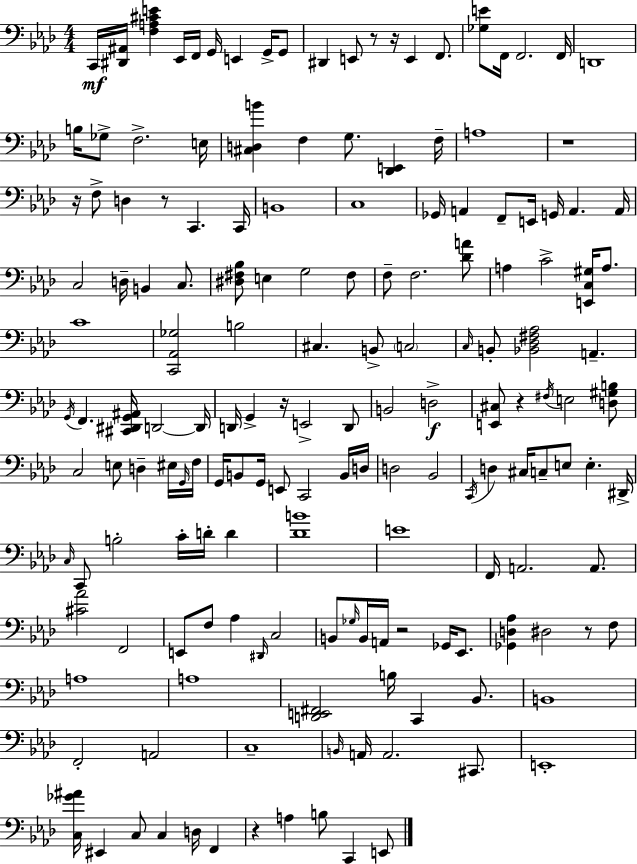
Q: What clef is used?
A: bass